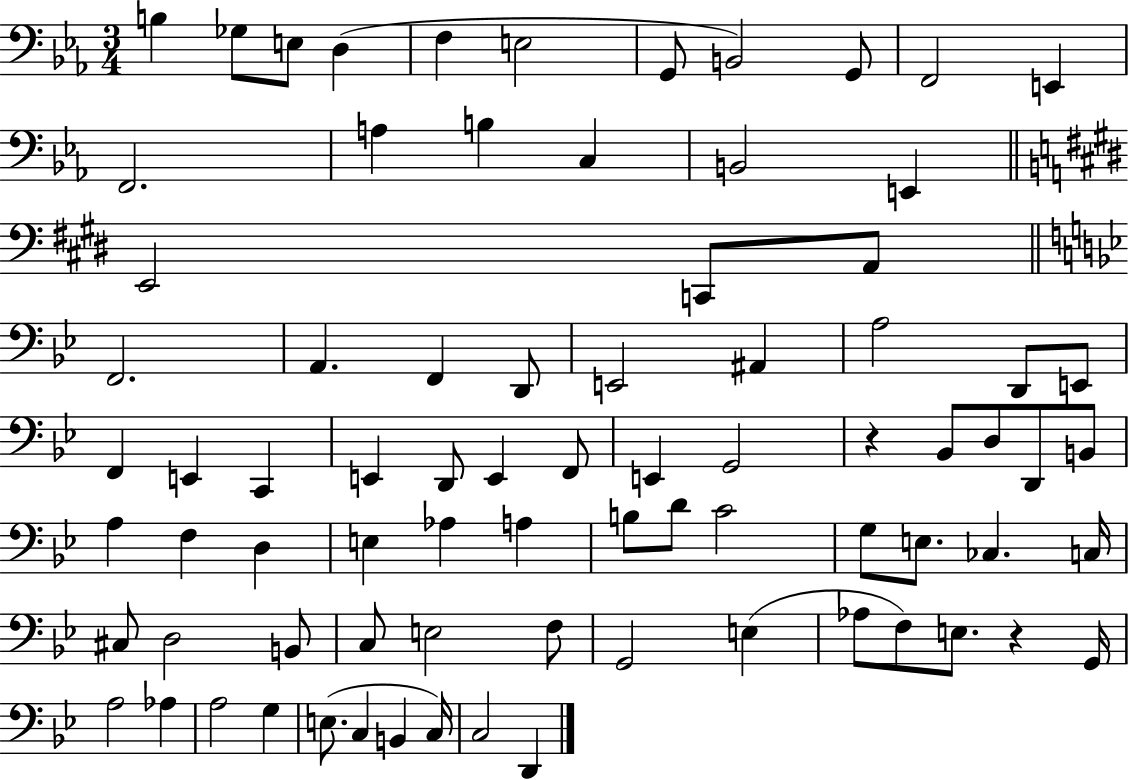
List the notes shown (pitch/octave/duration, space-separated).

B3/q Gb3/e E3/e D3/q F3/q E3/h G2/e B2/h G2/e F2/h E2/q F2/h. A3/q B3/q C3/q B2/h E2/q E2/h C2/e A2/e F2/h. A2/q. F2/q D2/e E2/h A#2/q A3/h D2/e E2/e F2/q E2/q C2/q E2/q D2/e E2/q F2/e E2/q G2/h R/q Bb2/e D3/e D2/e B2/e A3/q F3/q D3/q E3/q Ab3/q A3/q B3/e D4/e C4/h G3/e E3/e. Cb3/q. C3/s C#3/e D3/h B2/e C3/e E3/h F3/e G2/h E3/q Ab3/e F3/e E3/e. R/q G2/s A3/h Ab3/q A3/h G3/q E3/e. C3/q B2/q C3/s C3/h D2/q